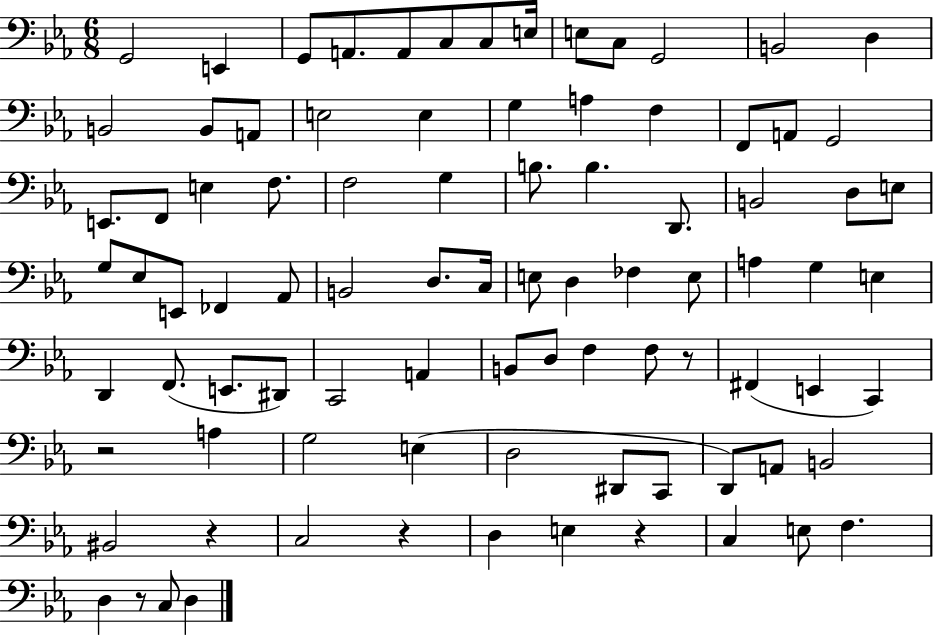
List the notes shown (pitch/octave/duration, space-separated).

G2/h E2/q G2/e A2/e. A2/e C3/e C3/e E3/s E3/e C3/e G2/h B2/h D3/q B2/h B2/e A2/e E3/h E3/q G3/q A3/q F3/q F2/e A2/e G2/h E2/e. F2/e E3/q F3/e. F3/h G3/q B3/e. B3/q. D2/e. B2/h D3/e E3/e G3/e Eb3/e E2/e Fb2/q Ab2/e B2/h D3/e. C3/s E3/e D3/q Fb3/q E3/e A3/q G3/q E3/q D2/q F2/e. E2/e. D#2/e C2/h A2/q B2/e D3/e F3/q F3/e R/e F#2/q E2/q C2/q R/h A3/q G3/h E3/q D3/h D#2/e C2/e D2/e A2/e B2/h B#2/h R/q C3/h R/q D3/q E3/q R/q C3/q E3/e F3/q. D3/q R/e C3/e D3/q